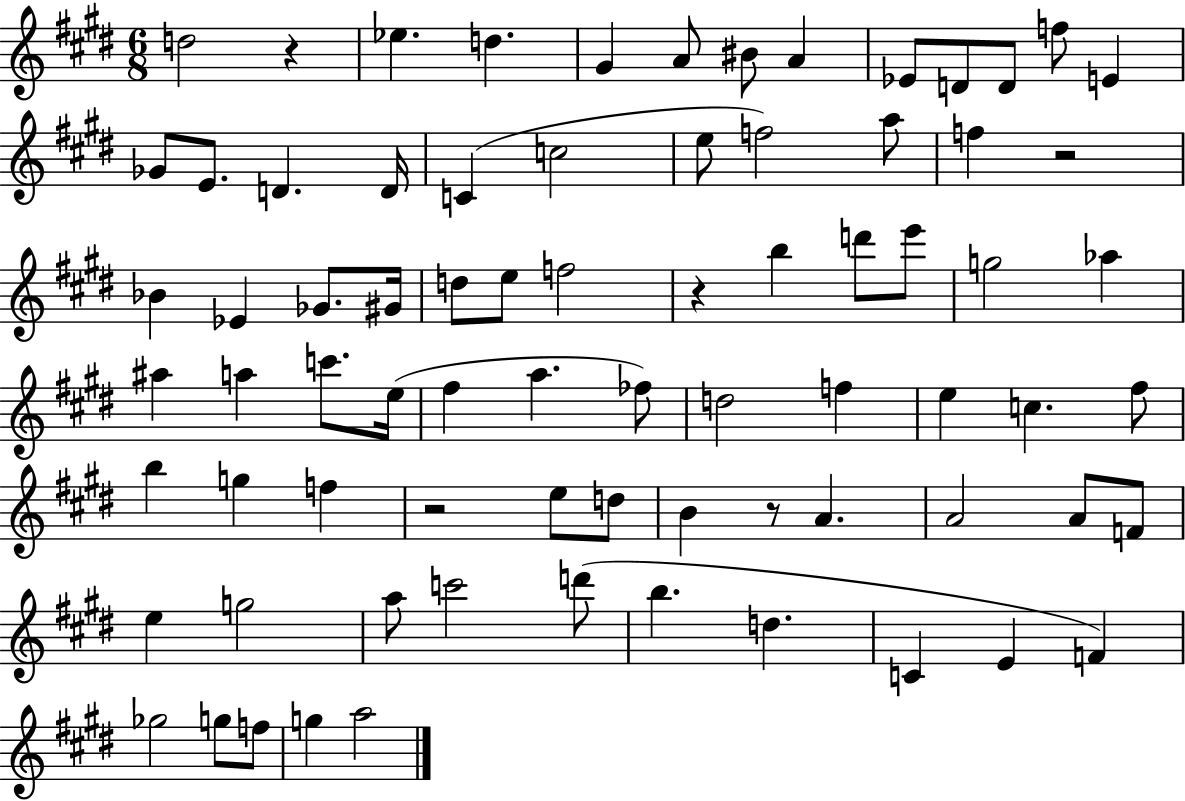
D5/h R/q Eb5/q. D5/q. G#4/q A4/e B#4/e A4/q Eb4/e D4/e D4/e F5/e E4/q Gb4/e E4/e. D4/q. D4/s C4/q C5/h E5/e F5/h A5/e F5/q R/h Bb4/q Eb4/q Gb4/e. G#4/s D5/e E5/e F5/h R/q B5/q D6/e E6/e G5/h Ab5/q A#5/q A5/q C6/e. E5/s F#5/q A5/q. Fb5/e D5/h F5/q E5/q C5/q. F#5/e B5/q G5/q F5/q R/h E5/e D5/e B4/q R/e A4/q. A4/h A4/e F4/e E5/q G5/h A5/e C6/h D6/e B5/q. D5/q. C4/q E4/q F4/q Gb5/h G5/e F5/e G5/q A5/h